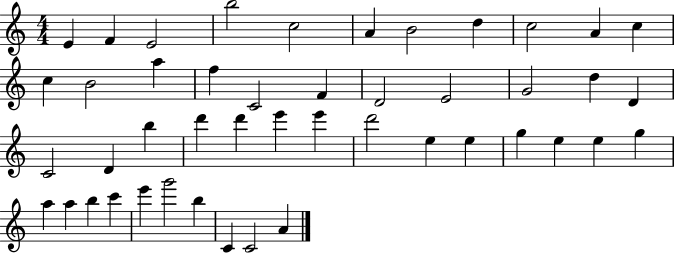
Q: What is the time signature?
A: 4/4